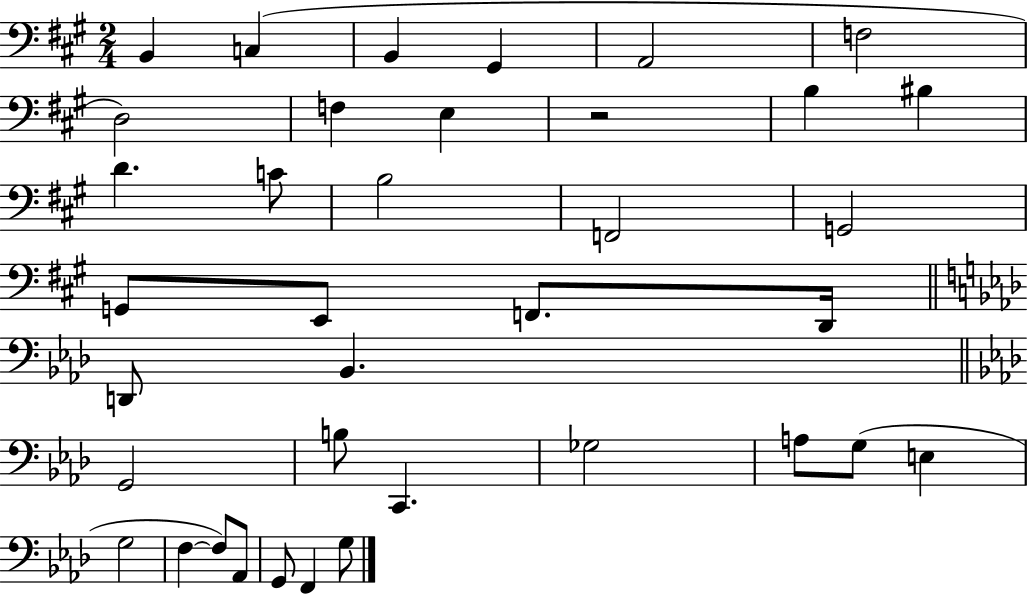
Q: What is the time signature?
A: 2/4